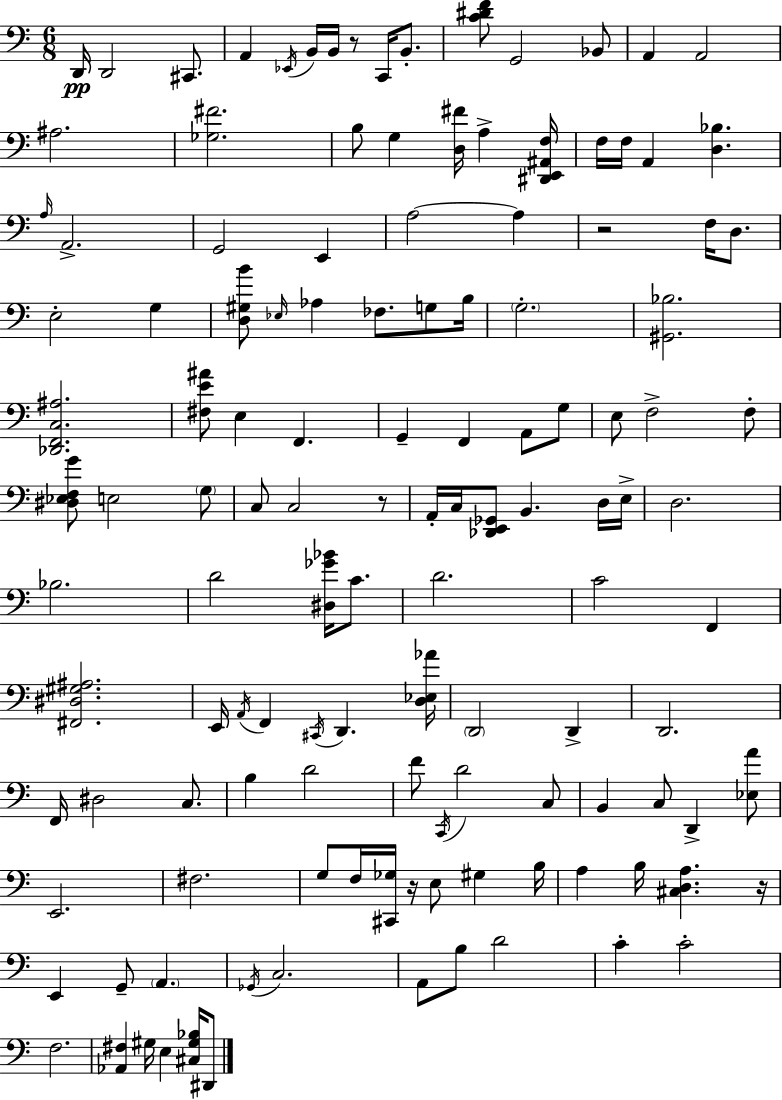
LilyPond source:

{
  \clef bass
  \numericTimeSignature
  \time 6/8
  \key c \major
  d,16\pp d,2 cis,8. | a,4 \acciaccatura { ees,16 } b,16 b,16 r8 c,16 b,8.-. | <c' dis' f'>8 g,2 bes,8 | a,4 a,2 | \break ais2. | <ges fis'>2. | b8 g4 <d fis'>16 a4-> <dis, e, ais, f>16 | f16 f16 a,4 <d bes>4. | \break \grace { a16 } a,2.-> | g,2 e,4 | a2~ a4 | r2 f16 d8. | \break e2-. g4 | <d gis b'>8 \grace { ees16 } aes4 fes8. g8 b16 | \parenthesize g2.-. | <gis, bes>2. | \break <des, f, c ais>2. | <fis e' ais'>8 e4 f,4. | g,4-- f,4 a,8 g8 | e8 f2-> f8-. | \break <dis ees f g'>8 e2 \parenthesize g8 | c8 c2 r8 | a,16-. c16 <des, e, ges,>8 b,4. d16 e16-> | d2. | \break bes2. | d'2 <dis ges' bes'>16 c'8. | d'2. | c'2 f,4 | \break <fis, dis gis ais>2. | e,16 \acciaccatura { a,16 } f,4 \acciaccatura { cis,16 } d,4. <d ees aes'>16 | \parenthesize d,2 d,4-> | d,2. | \break f,16 dis2 c8. | b4 d'2 | f'8 \acciaccatura { c,16 } d'2 c8 | b,4 c8 d,4-> <ees a'>8 | \break e,2. | fis2. | g8 f16 <cis, ges>16 r16 e8 gis4 b16 | a4 b16 <cis d a>4. r16 | \break e,4 g,8-- \parenthesize a,4. | \acciaccatura { ges,16 } c2. | a,8 b8 d'2 | c'4-. c'2-. | \break f2. | <aes, fis>4 gis16 e4 <cis gis bes>16 dis,8 | \bar "|."
}